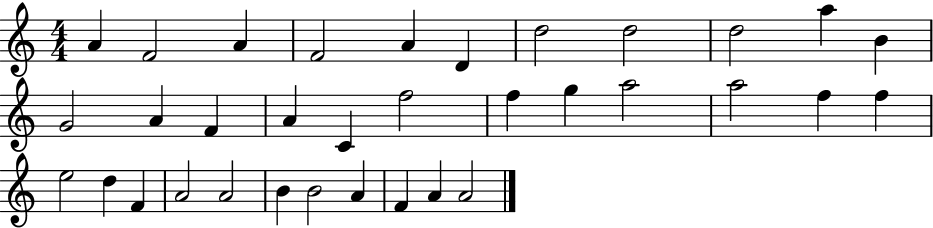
X:1
T:
M:4/4
L:1/8
K:C
A2 F4 A2 | F4 A2 D2 | d4 d4 | d4 a2 B2 |
G4 A2 F2 | A2 C2 f4 | f2 g2 a4 | a4 f2 f2 |
e4 d2 F2 | A4 A4 | B2 B4 A2 | F2 A2 A4 |]